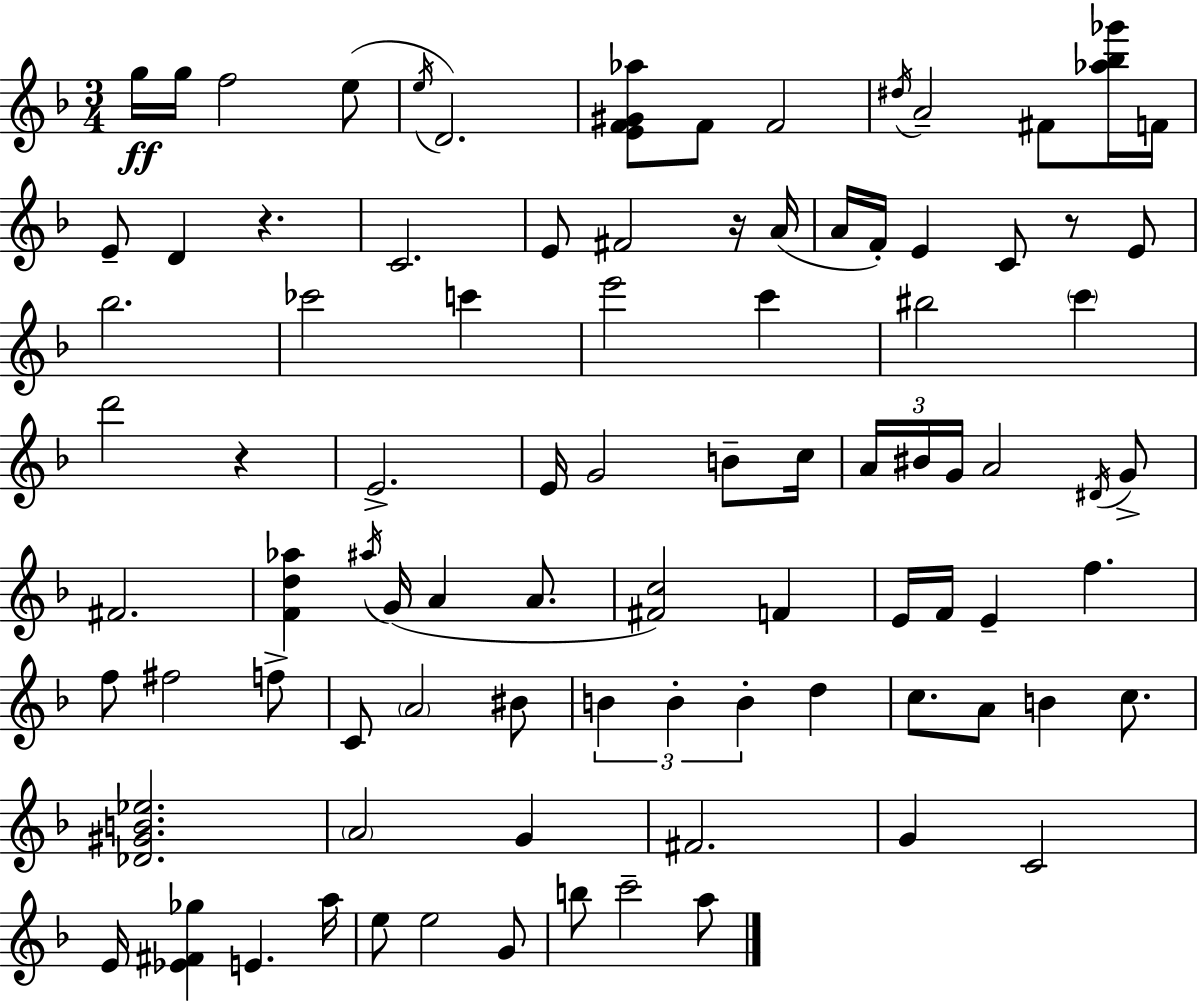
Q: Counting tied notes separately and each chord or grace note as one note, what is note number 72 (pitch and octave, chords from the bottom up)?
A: A4